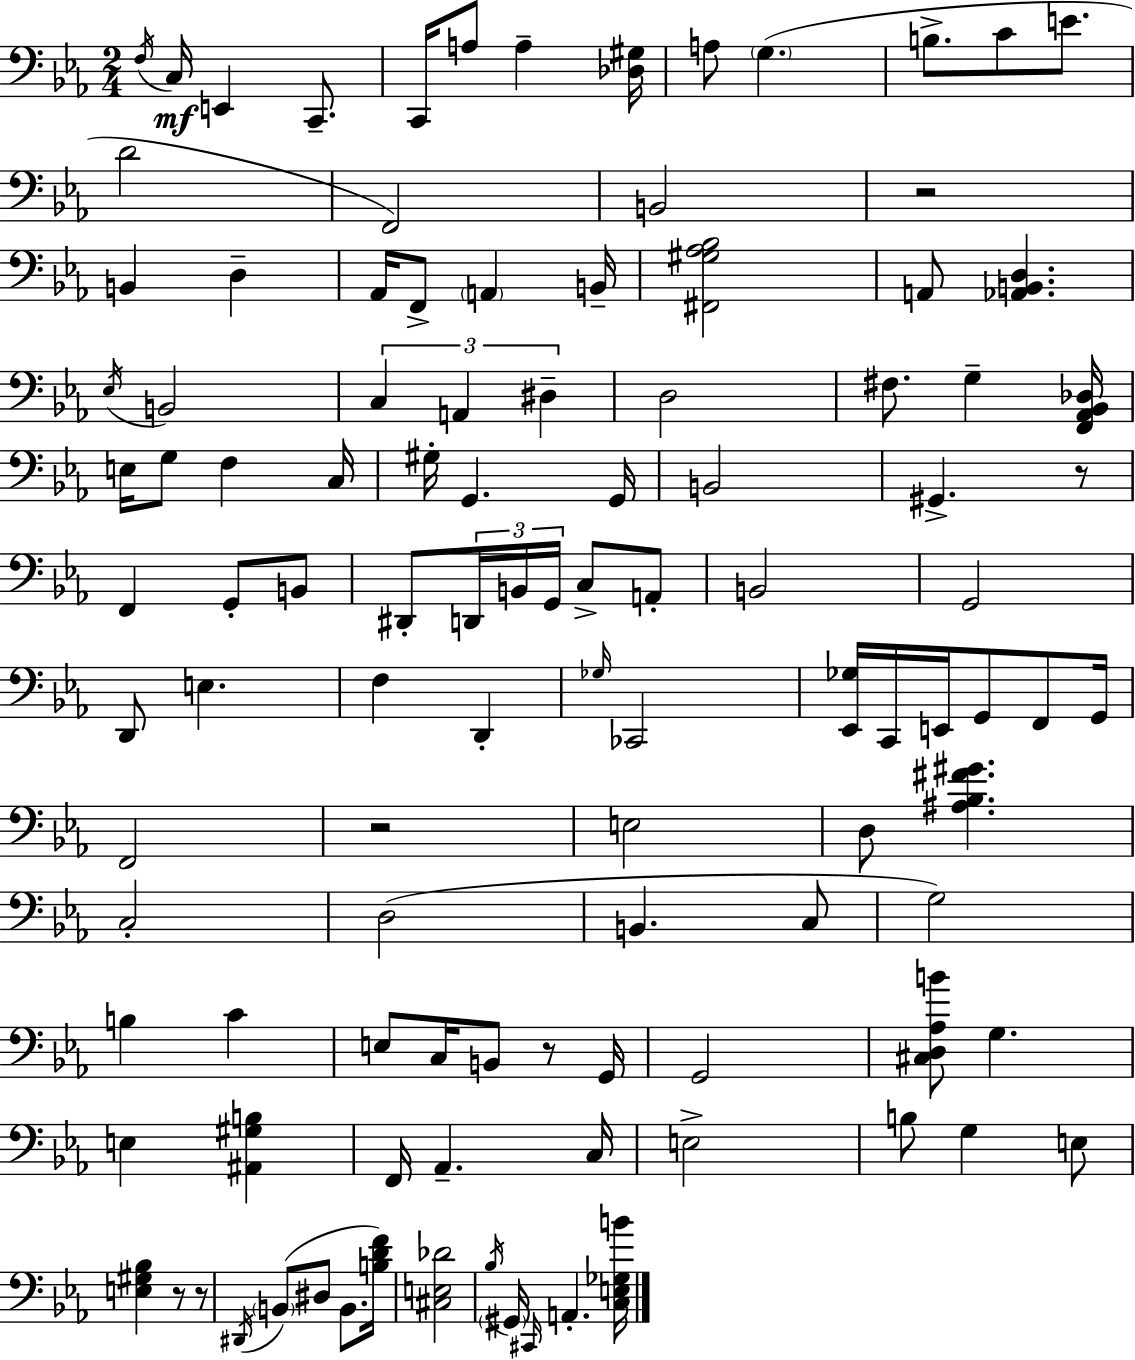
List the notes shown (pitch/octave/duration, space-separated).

{F3/s} C3/s E2/q C2/e. C2/s A3/e A3/q [Db3,G#3]/s A3/e G3/q. B3/e. C4/e E4/e. D4/h F2/h B2/h R/h B2/q D3/q Ab2/s F2/e A2/q B2/s [F#2,G#3,Ab3,Bb3]/h A2/e [Ab2,B2,D3]/q. {Eb3/s} B2/h 3(C3/q A2/q D#3/q) D3/h F#3/e. G3/q [F2,Ab2,Bb2,Db3]/s E3/s G3/e F3/q C3/s G#3/s G2/q. G2/s B2/h G#2/q. R/e F2/q G2/e B2/e D#2/e 3(D2/s B2/s G2/s) C3/e A2/e B2/h G2/h D2/e E3/q. F3/q D2/q {Gb3/s} Cb2/h [Eb2,Gb3]/s C2/s E2/s G2/e F2/e G2/s F2/h R/h E3/h D3/e [A#3,Bb3,F#4,G#4]/q. C3/h D3/h B2/q. C3/e G3/h B3/q C4/q E3/e C3/s B2/e R/e G2/s G2/h [C#3,D3,Ab3,B4]/e G3/q. E3/q [A#2,G#3,B3]/q F2/s Ab2/q. C3/s E3/h B3/e G3/q E3/e [E3,G#3,Bb3]/q R/e R/e {D#2/s} B2/e D#3/e B2/e. [B3,D4,F4]/s [C#3,E3,Db4]/h {Bb3/s} G#2/s {C#2/s} A2/q. [C3,E3,Gb3,B4]/s